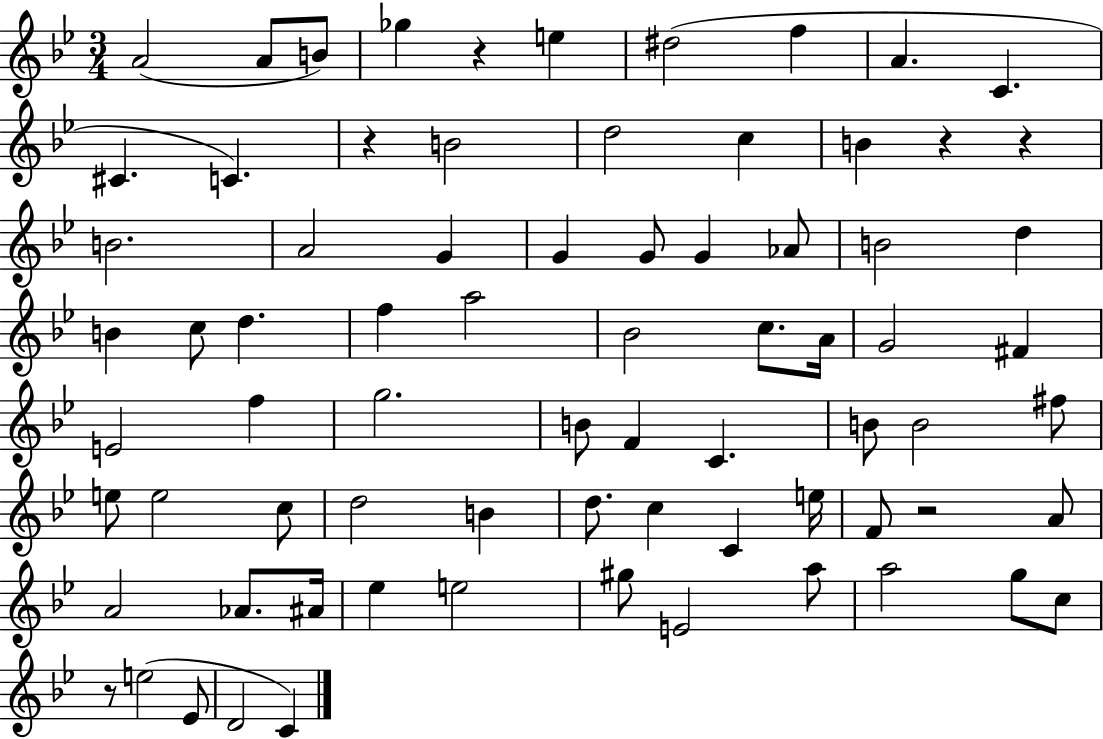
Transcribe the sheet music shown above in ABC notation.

X:1
T:
M:3/4
L:1/8
K:Bb
(A4 A =B) | _g2 z2 =e2 | (^d4 f2 | A3 C3 |
^C3 =C3) | z2 =B4 | d4 c2 | =B2 z2 z2 |
=B6 | A4 G2 | G2 G G2 _A | =B4 d2 |
=B2 c d3 | f2 a4 | B4 c3/2 A/2 | G4 ^F2 |
=E4 f2 | g6 | =B F2 C3 | =B =B4 ^f |
=e =e4 c | d4 =B2 | d3/2 c2 C2 =e/2 | F z4 A |
A4 _A3/2 ^A/2 | e2 =e4 | ^g =E4 a | a4 g c |
z (=e4 _E | D4 C2) |]